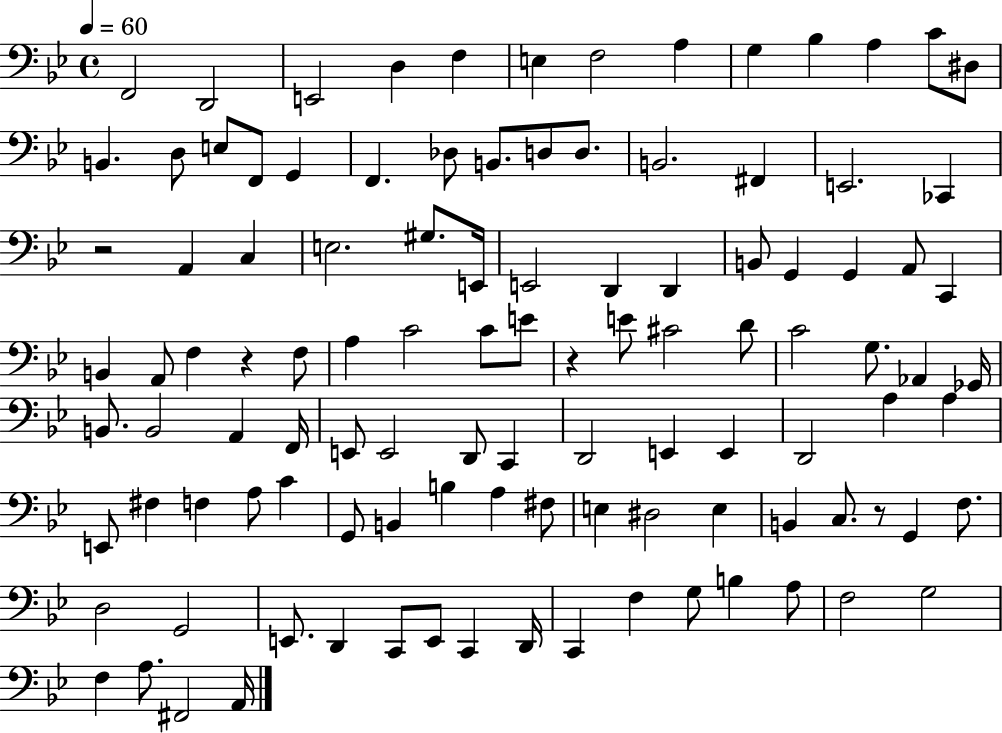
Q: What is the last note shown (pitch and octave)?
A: A2